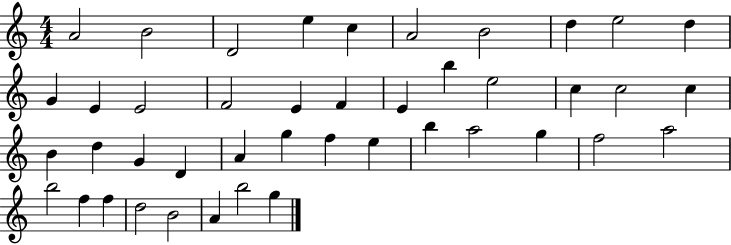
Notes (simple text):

A4/h B4/h D4/h E5/q C5/q A4/h B4/h D5/q E5/h D5/q G4/q E4/q E4/h F4/h E4/q F4/q E4/q B5/q E5/h C5/q C5/h C5/q B4/q D5/q G4/q D4/q A4/q G5/q F5/q E5/q B5/q A5/h G5/q F5/h A5/h B5/h F5/q F5/q D5/h B4/h A4/q B5/h G5/q